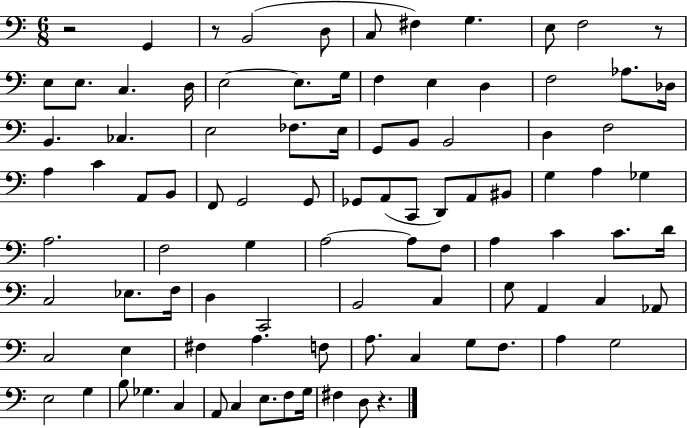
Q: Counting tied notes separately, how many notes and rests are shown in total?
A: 95